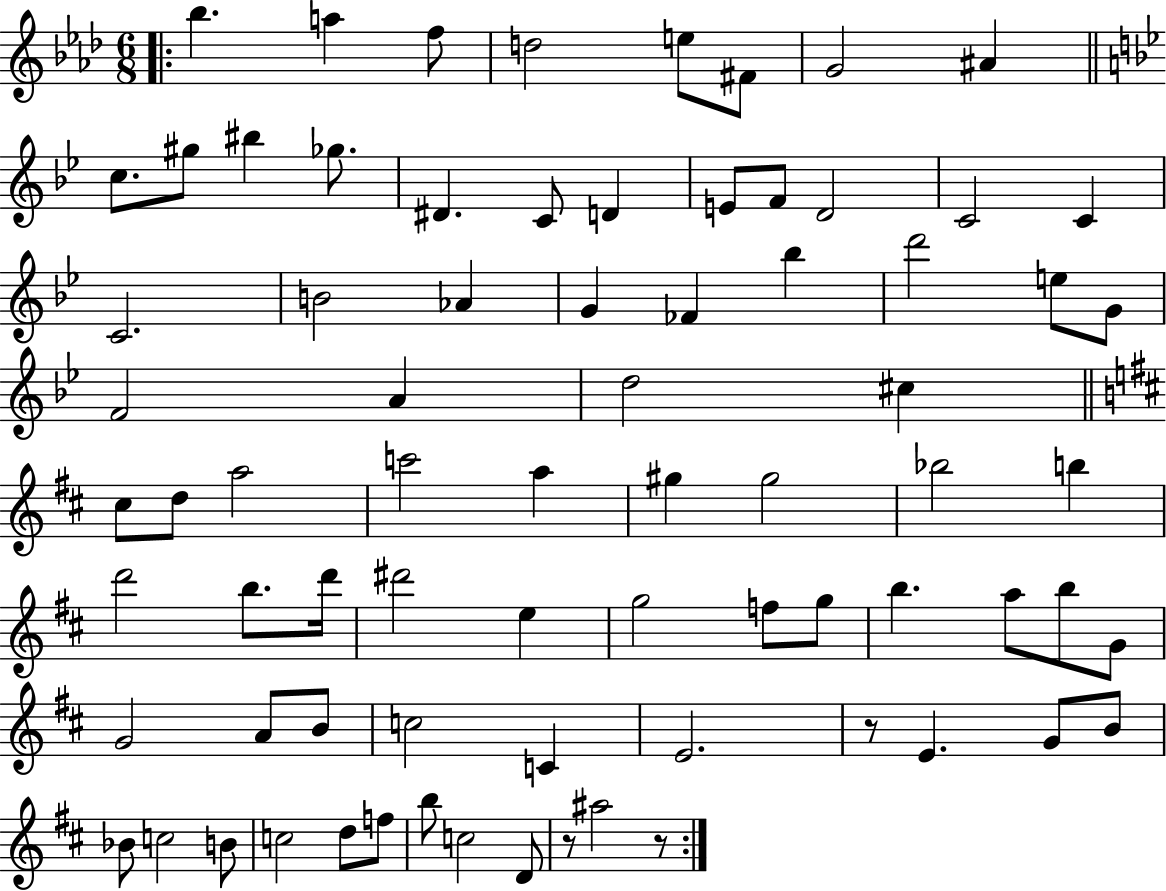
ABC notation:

X:1
T:
M:6/8
L:1/8
K:Ab
|: b3 =a2 f | =d4 =e ^F | G4 ^A2 ||
K:Gm
c3/2 ^g ^b2 _g3/2 | ^D3 C =D2 | =E F D4 | C4 C2 |
C6 | =B4 _A2 | G2 _F2 b2 | d'4 =e G |
F4 A2 | d4 ^c2 ||
K:Bm
c d a4 | =c'4 a2 | ^g2 ^g4 | _b4 =b2 |
d'4 b3/2 d'/2 | ^d'4 e2 | g4 =f g | b3 a b G |
G4 A B | =c4 =C2 | E6 | z E3 G B |
_B =c4 =B | =c4 d =f | b =c4 D | z ^a4 z :|